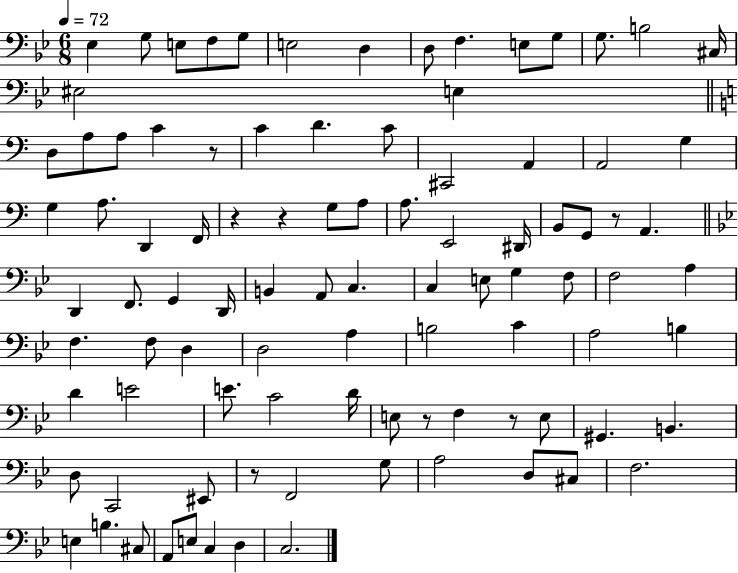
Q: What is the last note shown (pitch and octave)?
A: C3